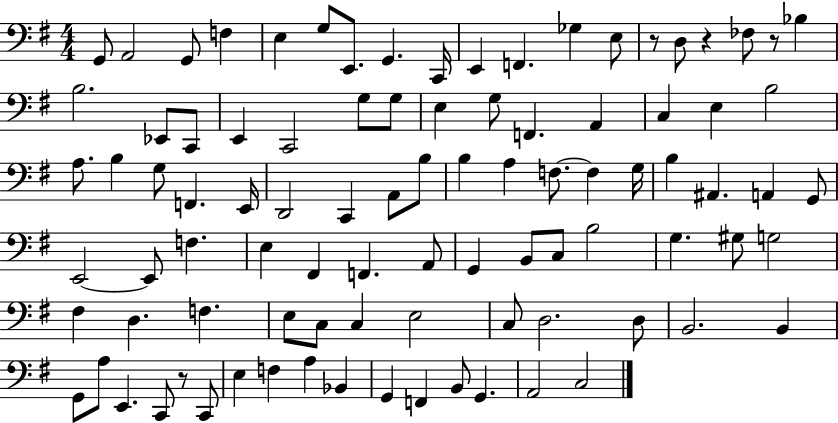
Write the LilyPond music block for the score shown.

{
  \clef bass
  \numericTimeSignature
  \time 4/4
  \key g \major
  g,8 a,2 g,8 f4 | e4 g8 e,8. g,4. c,16 | e,4 f,4. ges4 e8 | r8 d8 r4 fes8 r8 bes4 | \break b2. ees,8 c,8 | e,4 c,2 g8 g8 | e4 g8 f,4. a,4 | c4 e4 b2 | \break a8. b4 g8 f,4. e,16 | d,2 c,4 a,8 b8 | b4 a4 f8.~ f4 g16 | b4 ais,4. a,4 g,8 | \break e,2~ e,8 f4. | e4 fis,4 f,4. a,8 | g,4 b,8 c8 b2 | g4. gis8 g2 | \break fis4 d4. f4. | e8 c8 c4 e2 | c8 d2. d8 | b,2. b,4 | \break g,8 a8 e,4. c,8 r8 c,8 | e4 f4 a4 bes,4 | g,4 f,4 b,8 g,4. | a,2 c2 | \break \bar "|."
}